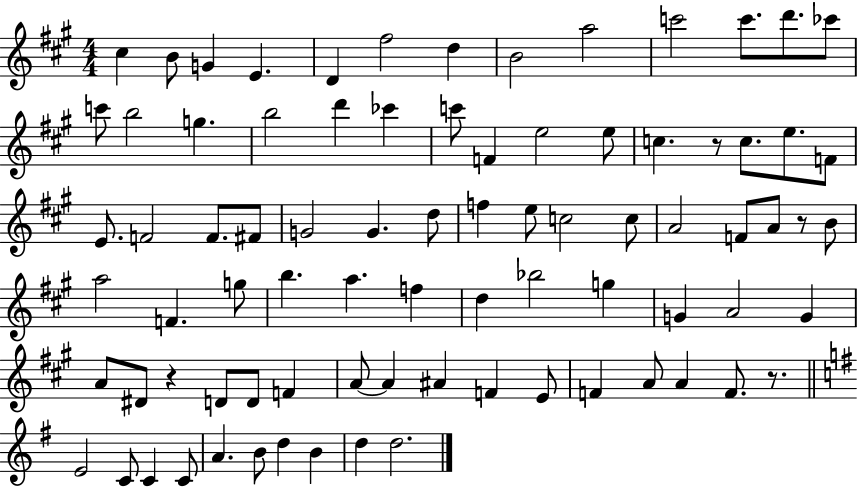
{
  \clef treble
  \numericTimeSignature
  \time 4/4
  \key a \major
  cis''4 b'8 g'4 e'4. | d'4 fis''2 d''4 | b'2 a''2 | c'''2 c'''8. d'''8. ces'''8 | \break c'''8 b''2 g''4. | b''2 d'''4 ces'''4 | c'''8 f'4 e''2 e''8 | c''4. r8 c''8. e''8. f'8 | \break e'8. f'2 f'8. fis'8 | g'2 g'4. d''8 | f''4 e''8 c''2 c''8 | a'2 f'8 a'8 r8 b'8 | \break a''2 f'4. g''8 | b''4. a''4. f''4 | d''4 bes''2 g''4 | g'4 a'2 g'4 | \break a'8 dis'8 r4 d'8 d'8 f'4 | a'8~ a'4 ais'4 f'4 e'8 | f'4 a'8 a'4 f'8. r8. | \bar "||" \break \key e \minor e'2 c'8 c'4 c'8 | a'4. b'8 d''4 b'4 | d''4 d''2. | \bar "|."
}